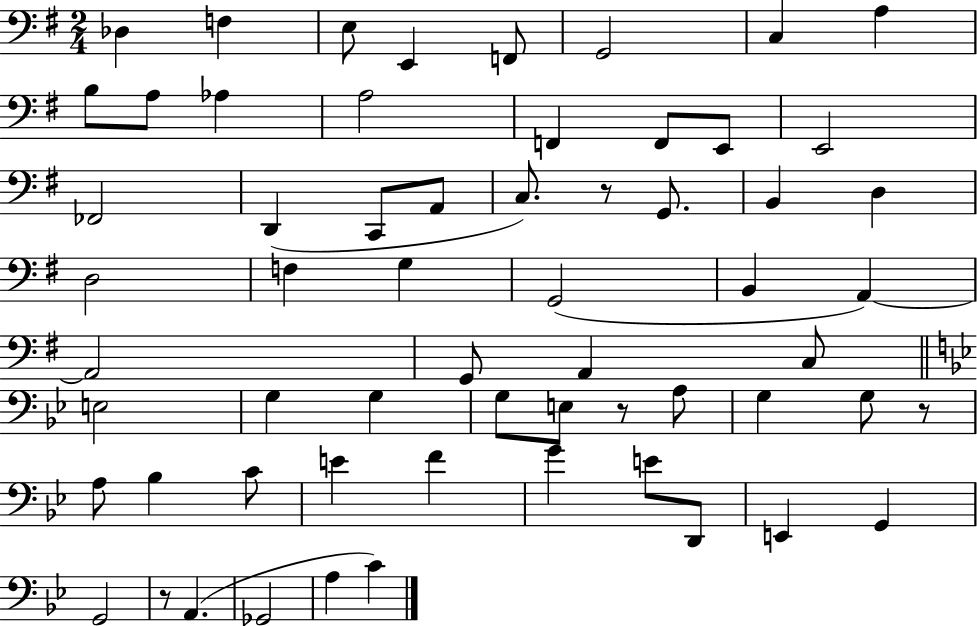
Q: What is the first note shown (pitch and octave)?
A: Db3